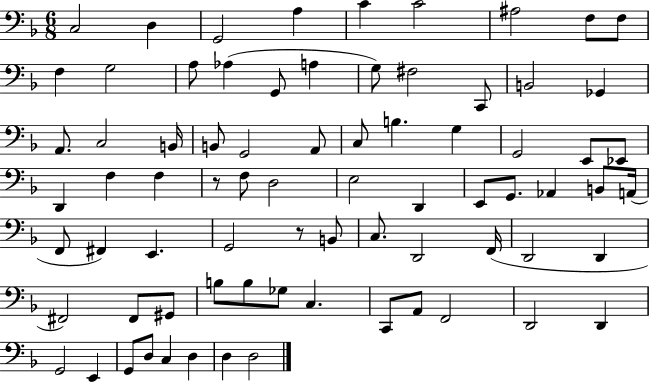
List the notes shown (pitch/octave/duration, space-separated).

C3/h D3/q G2/h A3/q C4/q C4/h A#3/h F3/e F3/e F3/q G3/h A3/e Ab3/q G2/e A3/q G3/e F#3/h C2/e B2/h Gb2/q A2/e. C3/h B2/s B2/e G2/h A2/e C3/e B3/q. G3/q G2/h E2/e Eb2/e D2/q F3/q F3/q R/e F3/e D3/h E3/h D2/q E2/e G2/e. Ab2/q B2/e A2/s F2/e F#2/q E2/q. G2/h R/e B2/e C3/e. D2/h F2/s D2/h D2/q F#2/h F#2/e G#2/e B3/e B3/e Gb3/e C3/q. C2/e A2/e F2/h D2/h D2/q G2/h E2/q G2/e D3/e C3/q D3/q D3/q D3/h